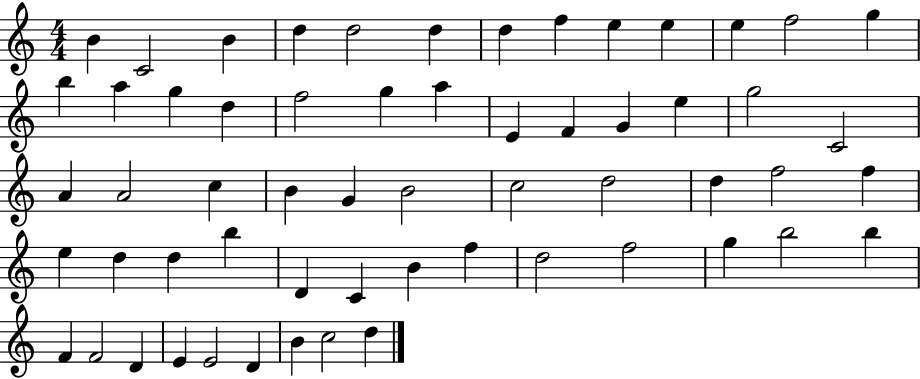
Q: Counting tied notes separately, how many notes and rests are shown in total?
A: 59